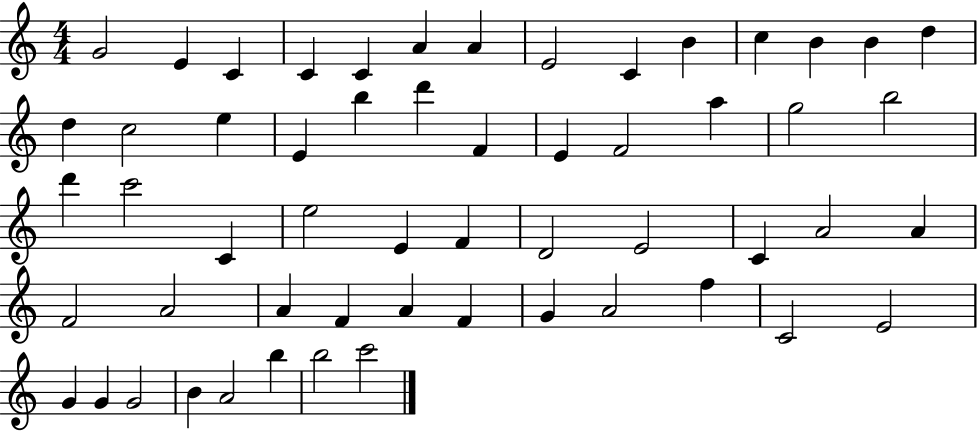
G4/h E4/q C4/q C4/q C4/q A4/q A4/q E4/h C4/q B4/q C5/q B4/q B4/q D5/q D5/q C5/h E5/q E4/q B5/q D6/q F4/q E4/q F4/h A5/q G5/h B5/h D6/q C6/h C4/q E5/h E4/q F4/q D4/h E4/h C4/q A4/h A4/q F4/h A4/h A4/q F4/q A4/q F4/q G4/q A4/h F5/q C4/h E4/h G4/q G4/q G4/h B4/q A4/h B5/q B5/h C6/h